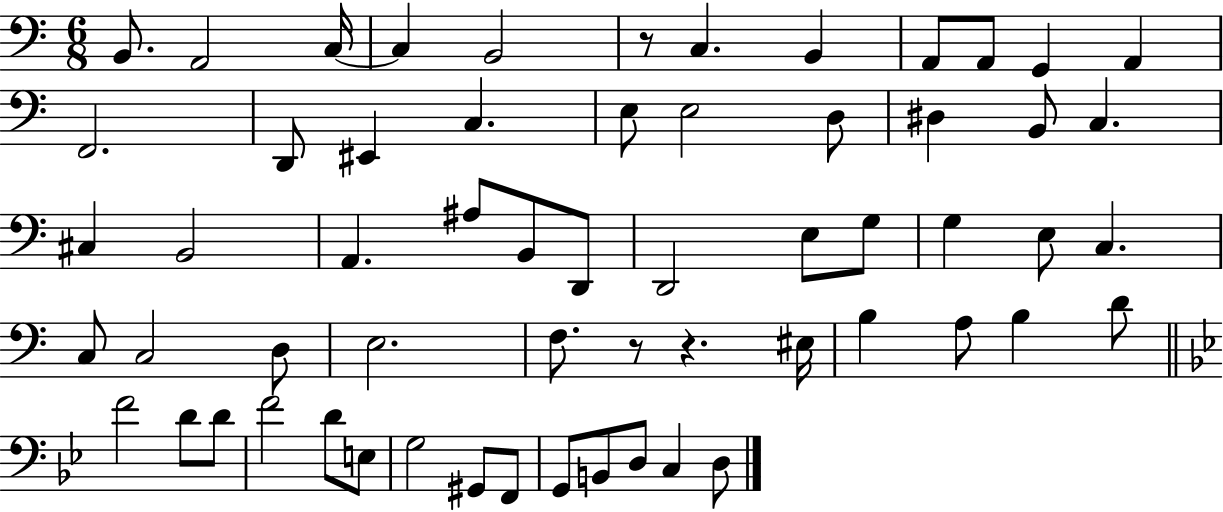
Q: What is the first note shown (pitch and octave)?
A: B2